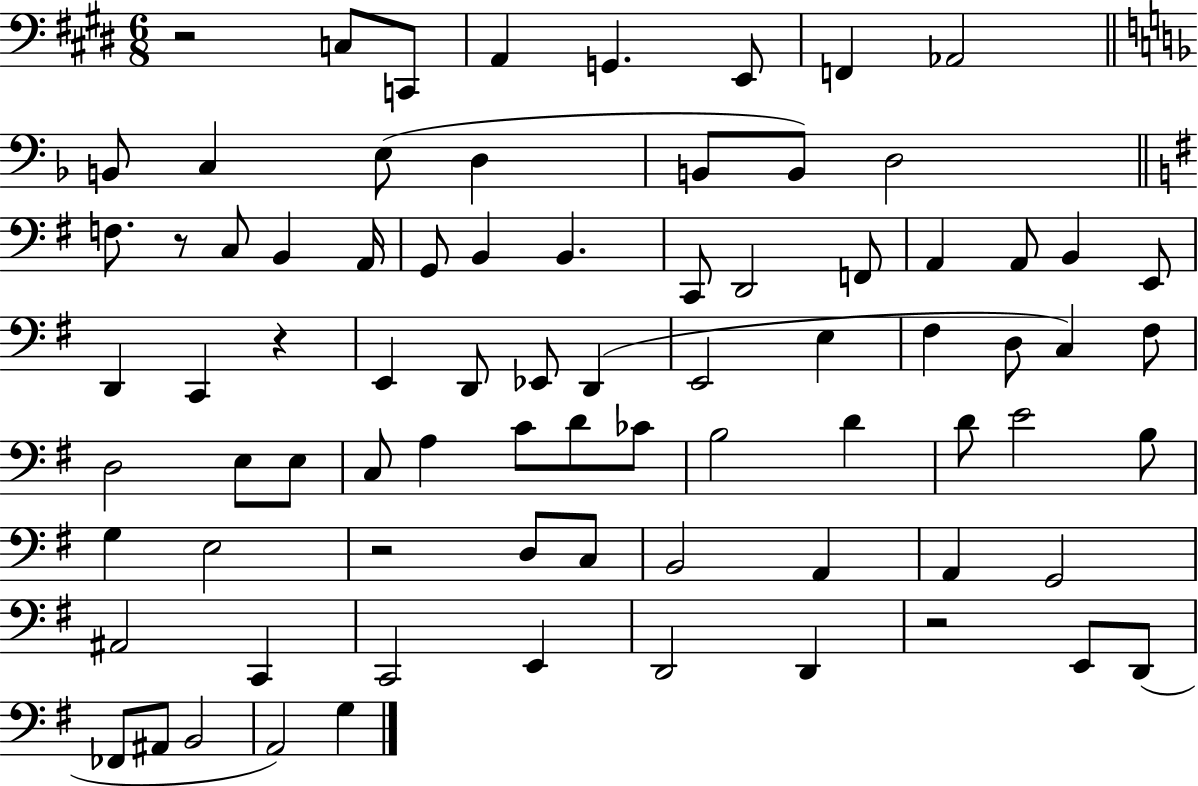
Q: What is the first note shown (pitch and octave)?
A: C3